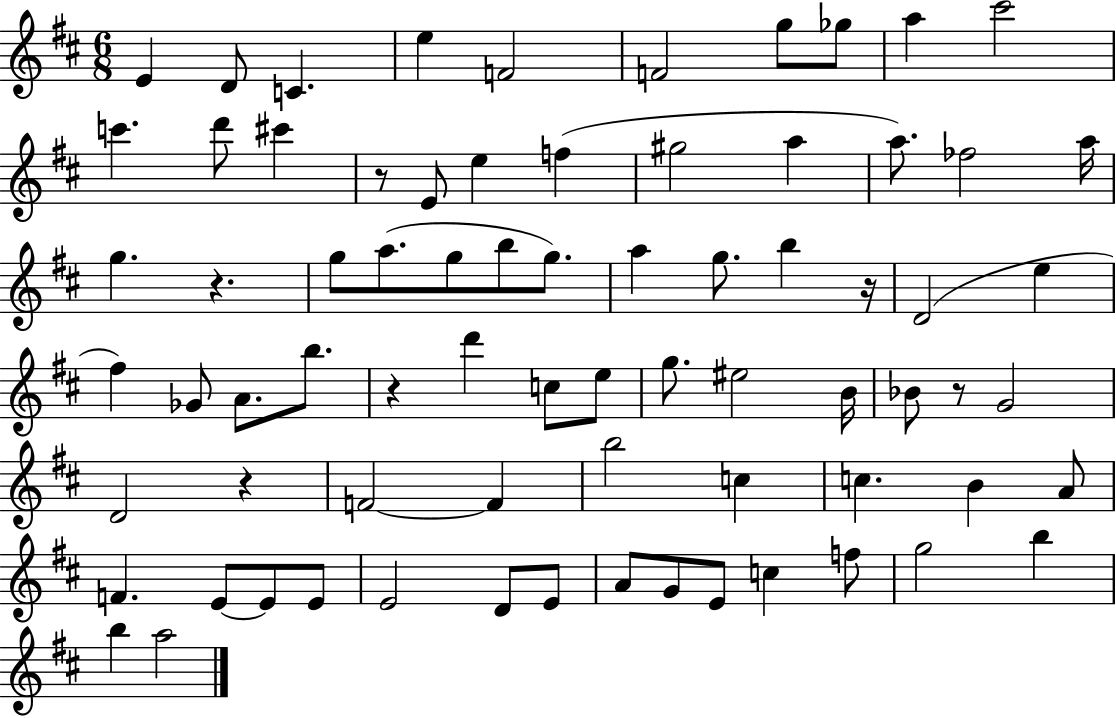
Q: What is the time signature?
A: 6/8